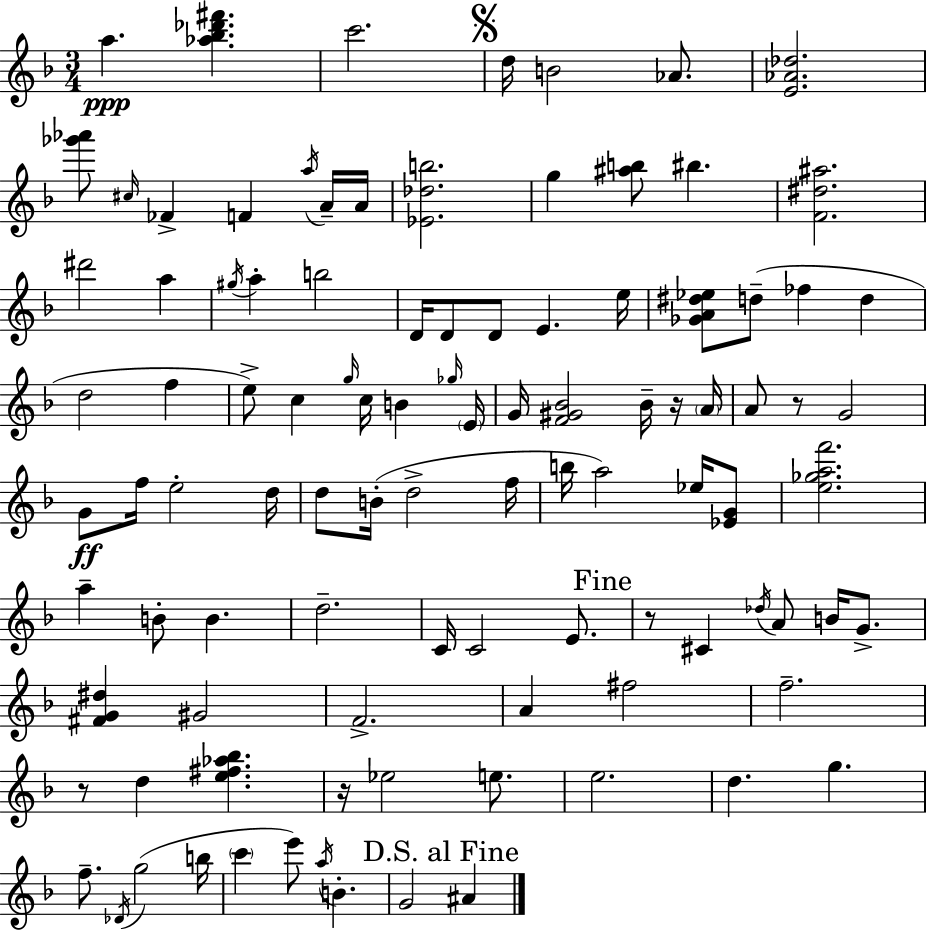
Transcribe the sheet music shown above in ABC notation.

X:1
T:
M:3/4
L:1/8
K:Dm
!ppp!a3 [_ab_d'^f']3 | c'6 !segno!| d/2 =B4 _A3/2 | [E_A_d]6 |
[_g'_a'] {^c/2} !accent!_F2 =F2 {/=a/2} !tenuto!=A/2 =A/2 | [_E_d=b]6 | g2 [^a=b] ^b3 | [F^d^a]6 |
^d'4 a2 | {/^g/2} .a2 =b4 | D/2 D D E3 e/2 | [_GA^d_e] (!tenuto!=d _f2 =d2 |
d4 f2 | !accent!e) c2 {g/2} c/2 =B2 {_g/2} E/2 | G/2 [F^GB]4 !tenuto!B/2 z/2 A/2 | A z G4 |
!ff!G f/2 .e4 d/2 | d (.=B/2 !accent!d4 f/2 | =b/2 a4) _e/2 [_EG] | [e_gaf']6 |
!tenuto!a2 .=B =B3 | !tenuto!d6 | C/2 C4 E3/2 "^Fine"| z ^C2 {/_d/2} A =B/2 !accent!G3/2 |
[^FG^d]2 ^G4 | !accent!F6 | A2 ^f4 | !tenuto!f6 |
z d2 [e^f_ab]3 | z/2 _e4 =e3/2 | e6 | d3 g3 |
!tenuto!f3/2 {/_D/2} (g4 =b/2 | c'2 e') {/a/2} .=B3 | G4 ^A2 "^D.S. al Fine"|]